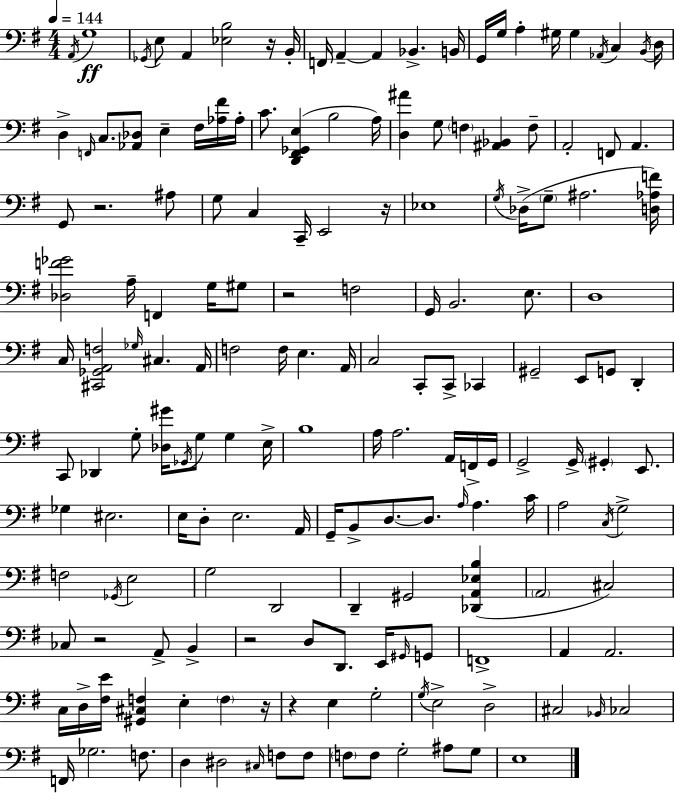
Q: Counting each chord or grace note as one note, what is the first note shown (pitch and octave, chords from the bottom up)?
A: A2